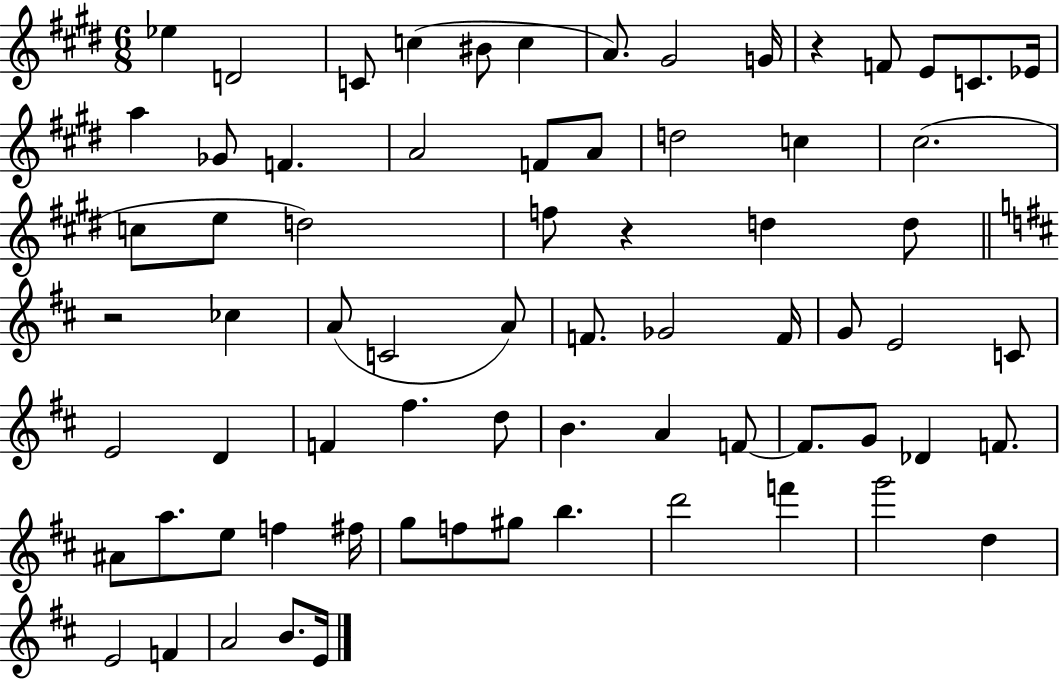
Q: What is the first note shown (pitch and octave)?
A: Eb5